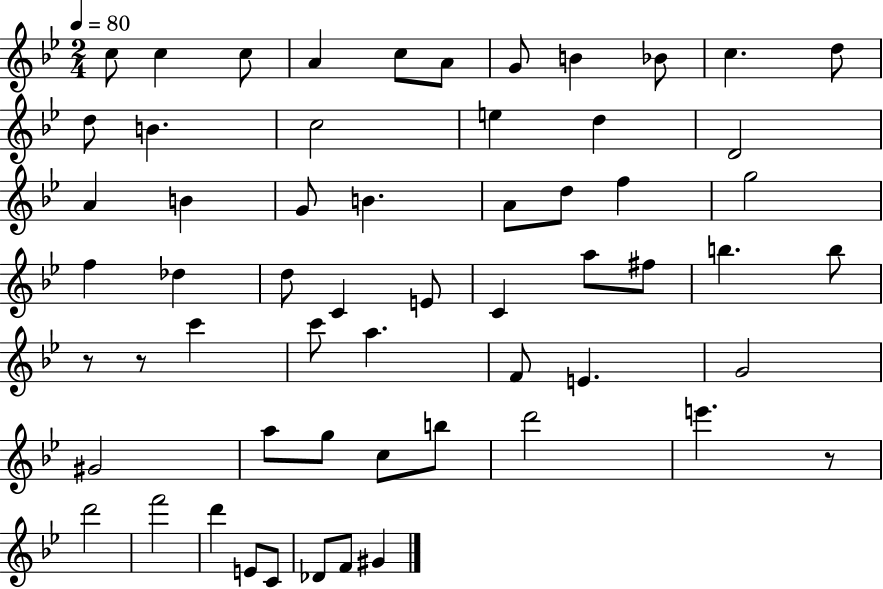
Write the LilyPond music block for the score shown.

{
  \clef treble
  \numericTimeSignature
  \time 2/4
  \key bes \major
  \tempo 4 = 80
  c''8 c''4 c''8 | a'4 c''8 a'8 | g'8 b'4 bes'8 | c''4. d''8 | \break d''8 b'4. | c''2 | e''4 d''4 | d'2 | \break a'4 b'4 | g'8 b'4. | a'8 d''8 f''4 | g''2 | \break f''4 des''4 | d''8 c'4 e'8 | c'4 a''8 fis''8 | b''4. b''8 | \break r8 r8 c'''4 | c'''8 a''4. | f'8 e'4. | g'2 | \break gis'2 | a''8 g''8 c''8 b''8 | d'''2 | e'''4. r8 | \break d'''2 | f'''2 | d'''4 e'8 c'8 | des'8 f'8 gis'4 | \break \bar "|."
}